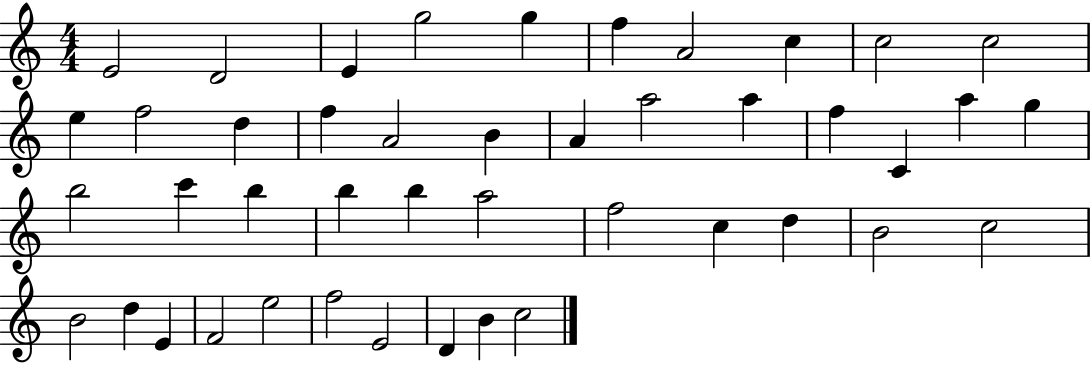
X:1
T:
M:4/4
L:1/8
K:C
E4 D4 | E2 g4 g2 | f2 A4 c2 | c4 c4 |
e2 f4 d2 | f2 A4 B2 | A2 a4 a2 | f2 C2 a2 g2 |
b4 c'2 b2 | b2 b2 a4 | f4 c2 d2 | B4 c4 |
B4 d2 E2 | F4 e4 | f4 E4 | D2 B2 c4 |]